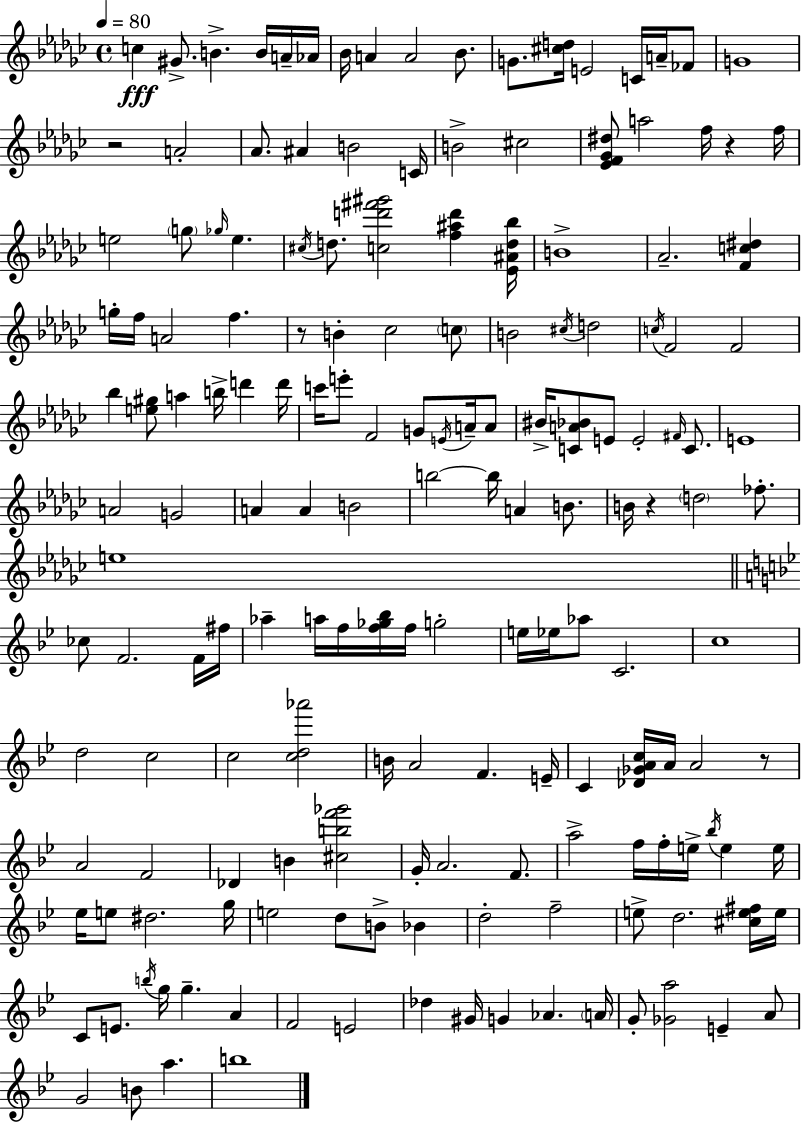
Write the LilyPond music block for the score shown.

{
  \clef treble
  \time 4/4
  \defaultTimeSignature
  \key ees \minor
  \tempo 4 = 80
  c''4\fff gis'8.-> b'4.-> b'16 a'16-- aes'16 | bes'16 a'4 a'2 bes'8. | g'8. <cis'' d''>16 e'2 c'16 a'16-- fes'8 | g'1 | \break r2 a'2-. | aes'8. ais'4 b'2 c'16 | b'2-> cis''2 | <ees' f' ges' dis''>8 a''2 f''16 r4 f''16 | \break e''2 \parenthesize g''8 \grace { ges''16 } e''4. | \acciaccatura { cis''16 } d''8. <c'' d''' fis''' gis'''>2 <f'' ais'' d'''>4 <ees' ais' d'' bes''>16 | b'1-> | aes'2.-- <f' c'' dis''>4 | \break g''16-. f''16 a'2 f''4. | r8 b'4-. ces''2 \parenthesize c''8 | b'2 \acciaccatura { cis''16 } d''2 | \acciaccatura { c''16 } f'2 f'2 | \break bes''4 <e'' gis''>8 a''4 b''16-> d'''4 d'''16 | c'''16 e'''8-. f'2 g'8 \acciaccatura { e'16 } a'16-- a'8 | bis'16-> <c' a' bes'>8 e'8 e'2-. \grace { fis'16 } c'8. | e'1 | \break a'2 g'2 | a'4 a'4 b'2 | b''2~ b''16 a'4 b'8. | b'16 r4 \parenthesize d''2 fes''8.-. | \break e''1 | \bar "||" \break \key bes \major ces''8 f'2. f'16 fis''16 | aes''4-- a''16 f''16 <f'' ges'' bes''>16 f''16 g''2-. | e''16 ees''16 aes''8 c'2. | c''1 | \break d''2 c''2 | c''2 <c'' d'' aes'''>2 | b'16 a'2 f'4. e'16-- | c'4 <des' ges' a' c''>16 a'16 a'2 r8 | \break a'2 f'2 | des'4 b'4 <cis'' b'' f''' ges'''>2 | g'16-. a'2. f'8. | a''2-> f''16 f''16-. e''16-> \acciaccatura { bes''16 } e''4 e''16 | \break ees''16 e''8 dis''2. g''16 | e''2 d''8 b'8-> bes'4 | d''2-. f''2-- | e''8-> d''2. <cis'' e'' fis''>16 e''16 | \break c'8 e'8. \acciaccatura { b''16 } g''16 g''4.-- a'4 | f'2 e'2 | des''4 gis'16 g'4 aes'4. \parenthesize a'16 | g'8-. <ges' a''>2 e'4-- a'8 | \break g'2 b'8 a''4. | b''1 | \bar "|."
}